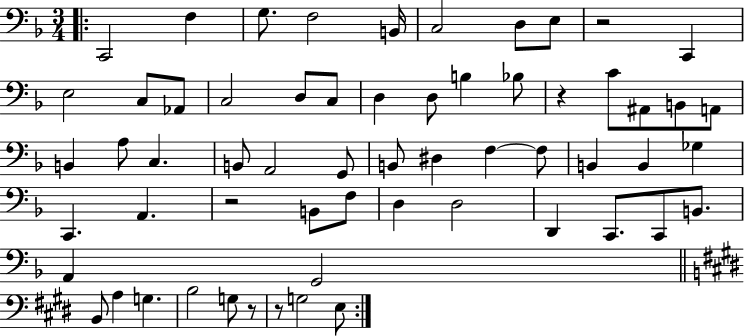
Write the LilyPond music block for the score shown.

{
  \clef bass
  \numericTimeSignature
  \time 3/4
  \key f \major
  \repeat volta 2 { \bar ".|:" c,2 f4 | g8. f2 b,16 | c2 d8 e8 | r2 c,4 | \break e2 c8 aes,8 | c2 d8 c8 | d4 d8 b4 bes8 | r4 c'8 ais,8 b,8 a,8 | \break b,4 a8 c4. | b,8 a,2 g,8 | b,8 dis4 f4~ f8 | b,4 b,4 ges4 | \break c,4. a,4. | r2 b,8 f8 | d4 d2 | d,4 c,8. c,8 b,8. | \break a,4 g,2 | \bar "||" \break \key e \major b,8 a4 g4. | b2 g8 r8 | r8 g2 e8 | }
}